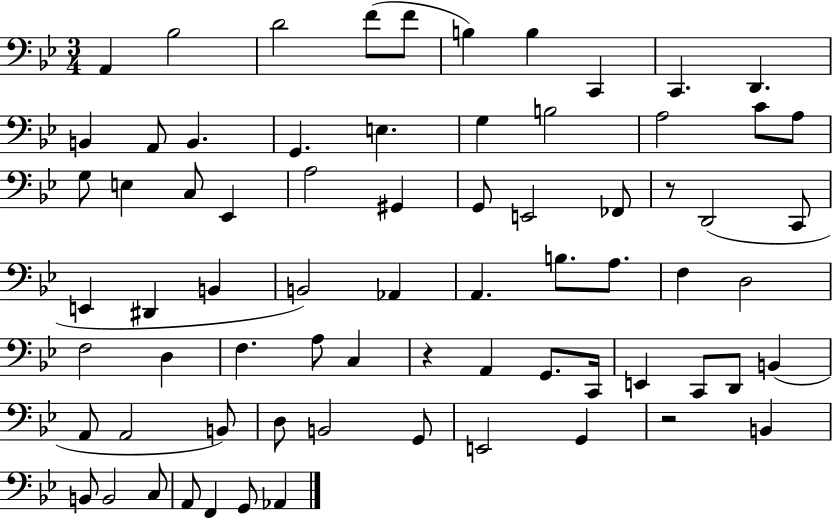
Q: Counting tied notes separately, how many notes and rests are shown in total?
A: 72